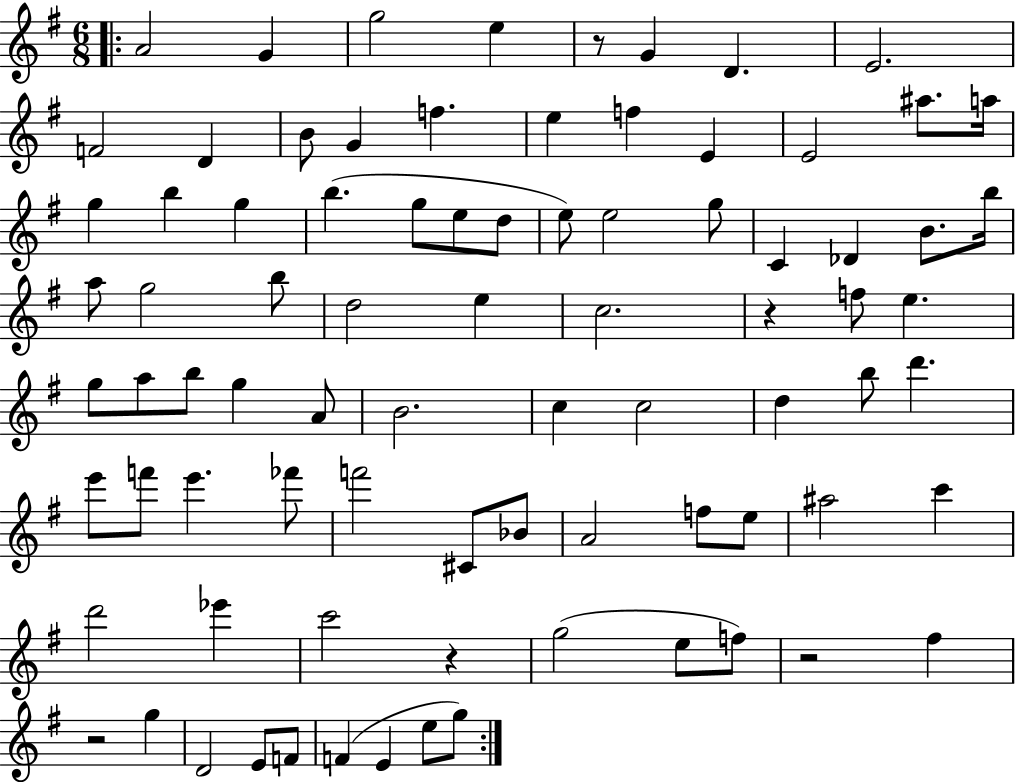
X:1
T:
M:6/8
L:1/8
K:G
|: A4 G2 | g4 e2 | z G2 D3 | E6 |
=F4 D2 | B G2 =f3 | e2 =f2 E2 | E4 ^a3/2 =a/2 |
g2 b2 g2 | (b3 g e d | e) e4 g | C2 _D2 B3/2 b/2 |
a g4 b | d4 e2 | c6 | z2 =f e3 |
g a b g2 A | B6 | c2 c4 | d2 b d'3 |
e' =f' e'3 _f' | =f'4 ^C _B | A4 =f e | ^a4 c'2 |
d'4 _e'2 | c'4 z2 | (g4 e =f) | z4 f2 |
z4 g2 | D4 E =F | (=F2 E2 e g) :|